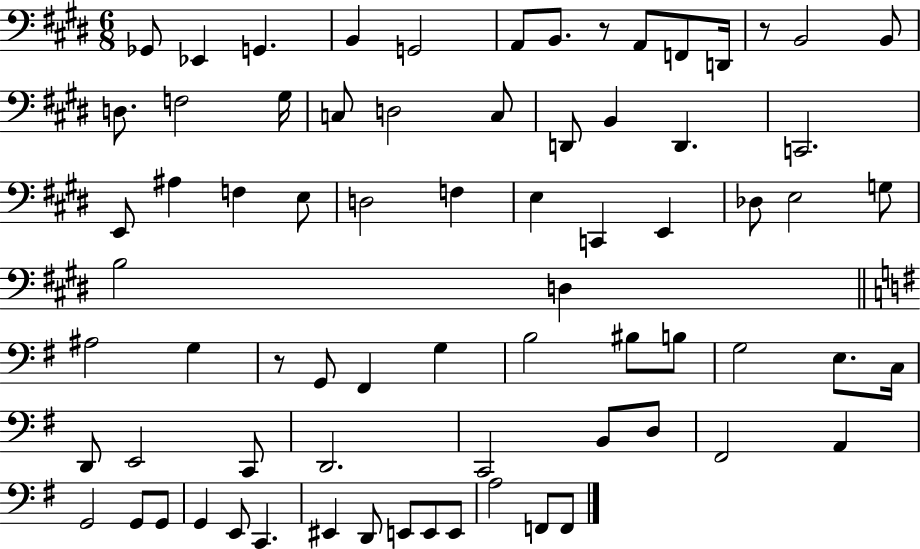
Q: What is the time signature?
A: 6/8